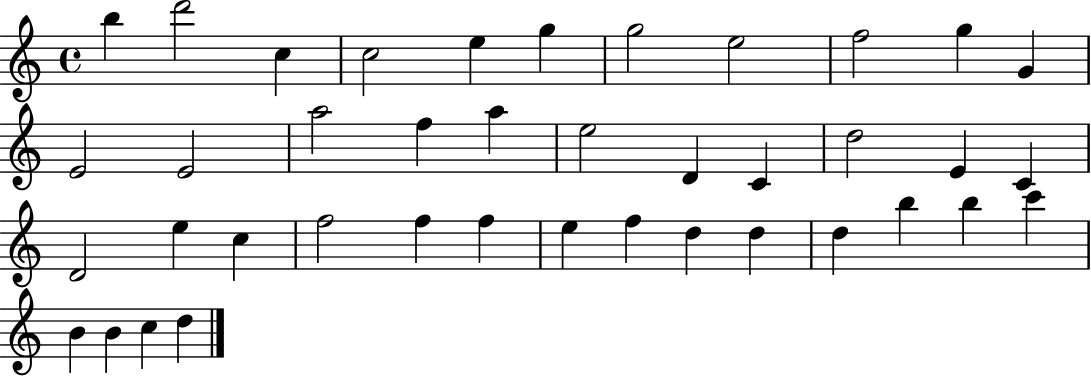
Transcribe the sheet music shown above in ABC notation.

X:1
T:
M:C
L:1/8
K:C
b2 d'4 c2 | c4 e2 g2 | g4 e4 | f4 g2 G2 |
E4 E4 | a4 f2 a2 | e4 D2 C2 | d4 E2 C2 |
D4 e2 c2 | f4 f2 f2 | e2 f2 d2 d2 | d2 b2 b2 c'2 |
B2 B2 c2 d2 |]